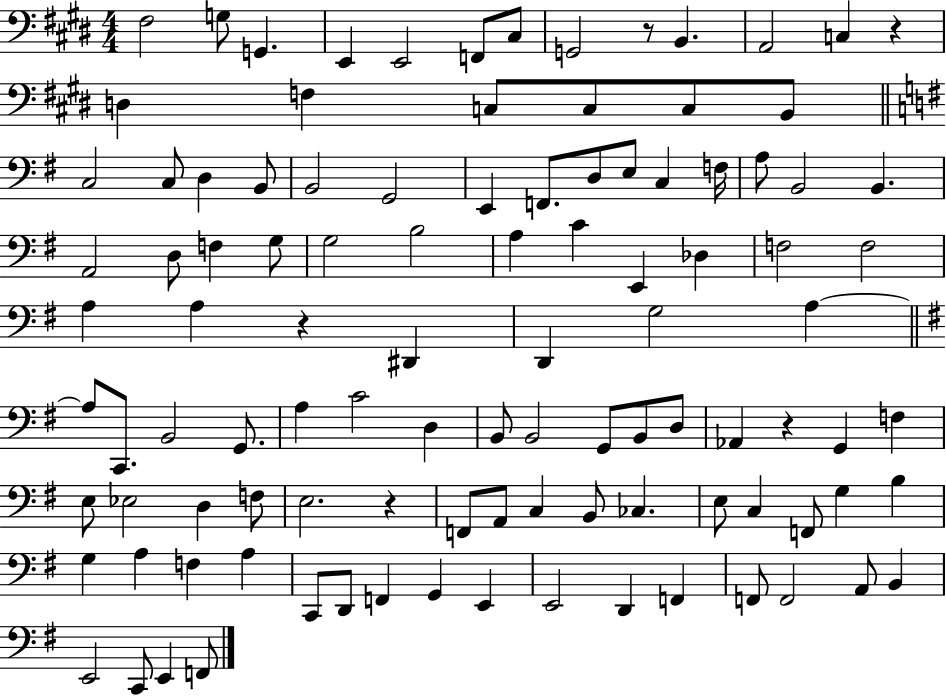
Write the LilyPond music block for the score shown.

{
  \clef bass
  \numericTimeSignature
  \time 4/4
  \key e \major
  fis2 g8 g,4. | e,4 e,2 f,8 cis8 | g,2 r8 b,4. | a,2 c4 r4 | \break d4 f4 c8 c8 c8 b,8 | \bar "||" \break \key e \minor c2 c8 d4 b,8 | b,2 g,2 | e,4 f,8. d8 e8 c4 f16 | a8 b,2 b,4. | \break a,2 d8 f4 g8 | g2 b2 | a4 c'4 e,4 des4 | f2 f2 | \break a4 a4 r4 dis,4 | d,4 g2 a4~ | \bar "||" \break \key e \minor a8 c,8. b,2 g,8. | a4 c'2 d4 | b,8 b,2 g,8 b,8 d8 | aes,4 r4 g,4 f4 | \break e8 ees2 d4 f8 | e2. r4 | f,8 a,8 c4 b,8 ces4. | e8 c4 f,8 g4 b4 | \break g4 a4 f4 a4 | c,8 d,8 f,4 g,4 e,4 | e,2 d,4 f,4 | f,8 f,2 a,8 b,4 | \break e,2 c,8 e,4 f,8 | \bar "|."
}